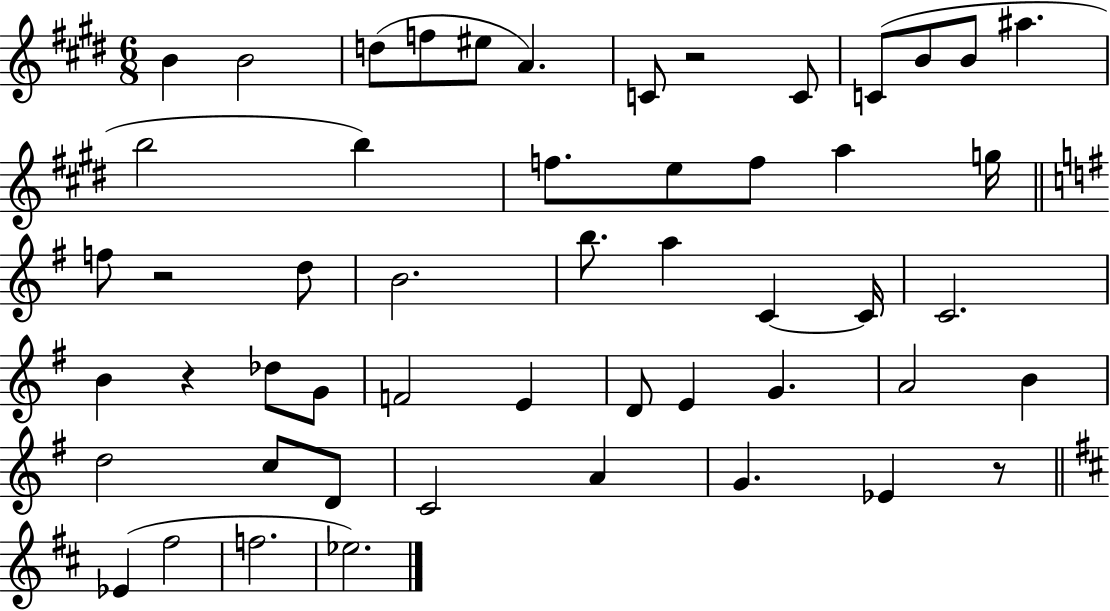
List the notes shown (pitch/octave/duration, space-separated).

B4/q B4/h D5/e F5/e E#5/e A4/q. C4/e R/h C4/e C4/e B4/e B4/e A#5/q. B5/h B5/q F5/e. E5/e F5/e A5/q G5/s F5/e R/h D5/e B4/h. B5/e. A5/q C4/q C4/s C4/h. B4/q R/q Db5/e G4/e F4/h E4/q D4/e E4/q G4/q. A4/h B4/q D5/h C5/e D4/e C4/h A4/q G4/q. Eb4/q R/e Eb4/q F#5/h F5/h. Eb5/h.